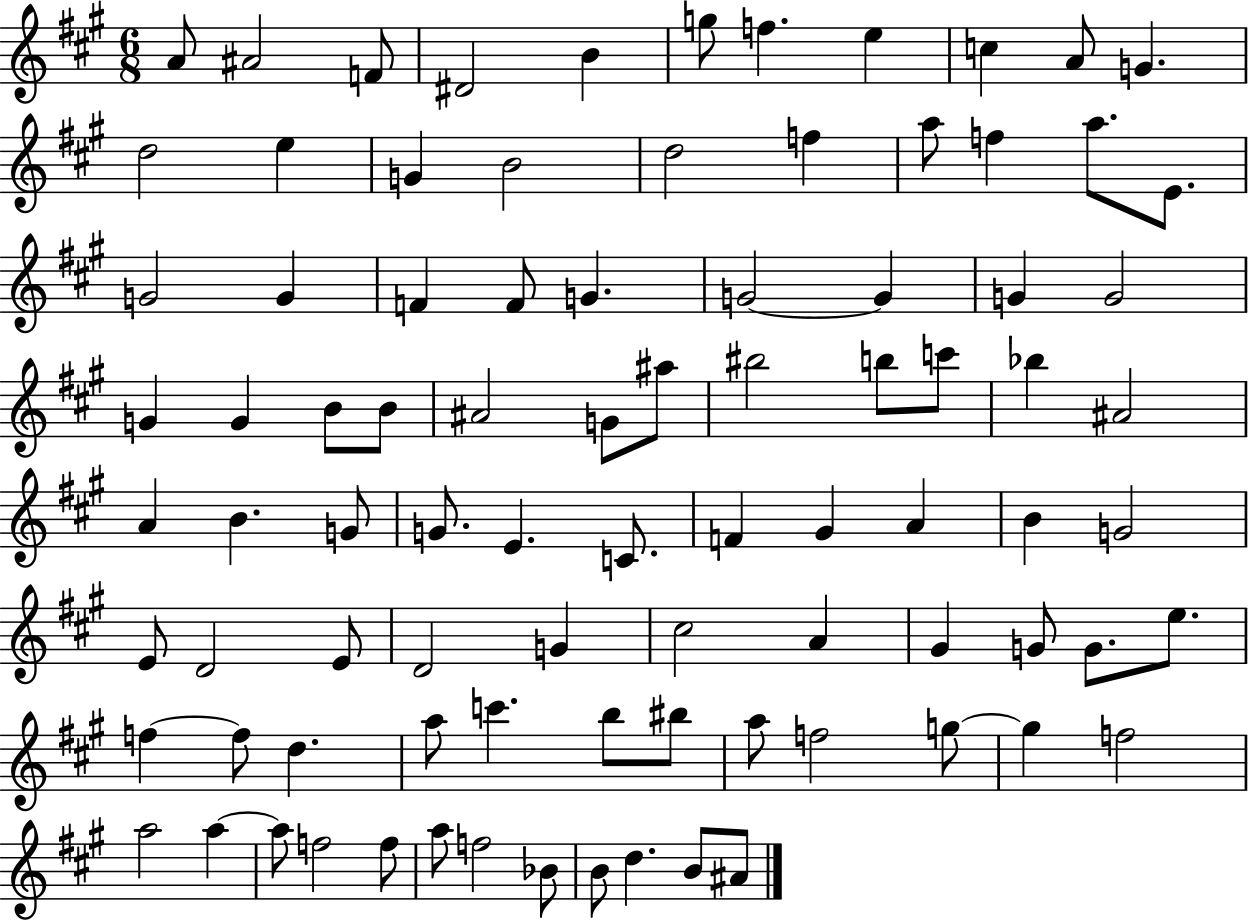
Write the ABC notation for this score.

X:1
T:
M:6/8
L:1/8
K:A
A ^A4 =F | ^D4 B2 | =g =f3 e2 | =c2 A =G3 |
d4 e2 | =G2 B4 | d4 =f2 | a =f2 a3/2 E3/2 |
=G4 =G2 | =F2 =F =G3 | =G4- =G2 | =G2 =G4 |
=G2 =G2 B B | ^A4 =G ^a | ^b4 =b =c' | _b2 ^A4 |
A2 B3 =G | =G3/2 E3 =C3/2 | =F2 G2 A2 | B2 =G4 |
E D4 E | D4 =G2 | c4 A2 | G2 =G =G3/2 e3/2 |
=f2- =f d3 | a =c'3 b ^b | a =f4 =g- | =g2 =f4 |
a4 a2- | a =f4 =f | a =f4 _B | B d3 B ^A |]